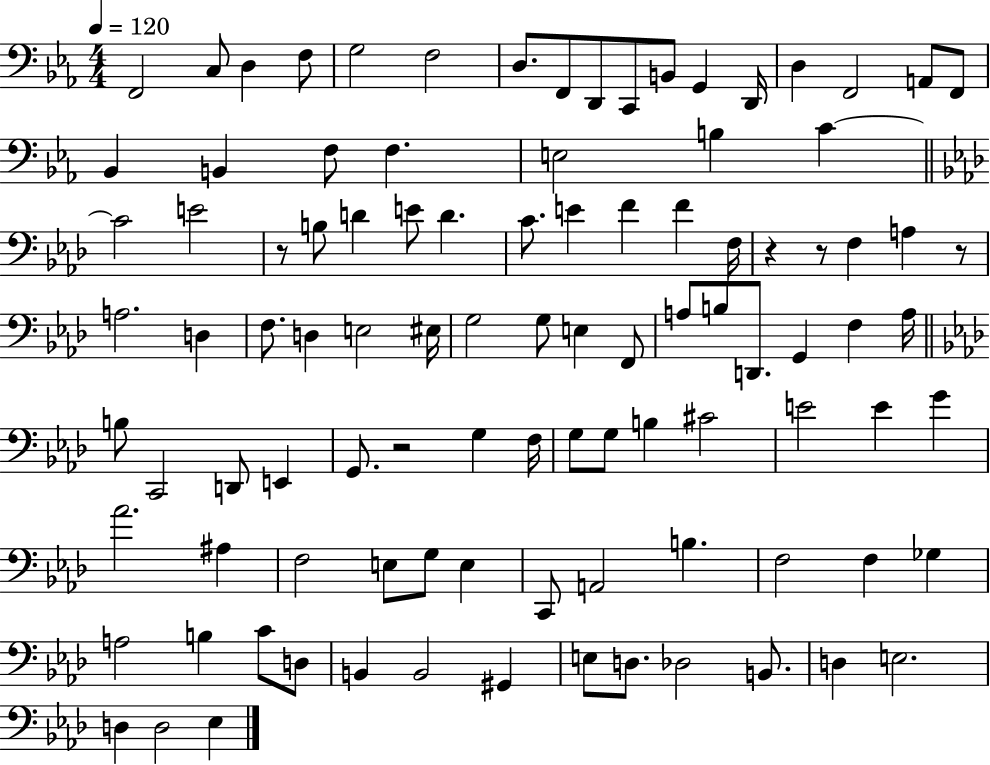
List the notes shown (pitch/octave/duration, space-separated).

F2/h C3/e D3/q F3/e G3/h F3/h D3/e. F2/e D2/e C2/e B2/e G2/q D2/s D3/q F2/h A2/e F2/e Bb2/q B2/q F3/e F3/q. E3/h B3/q C4/q C4/h E4/h R/e B3/e D4/q E4/e D4/q. C4/e. E4/q F4/q F4/q F3/s R/q R/e F3/q A3/q R/e A3/h. D3/q F3/e. D3/q E3/h E#3/s G3/h G3/e E3/q F2/e A3/e B3/e D2/e. G2/q F3/q A3/s B3/e C2/h D2/e E2/q G2/e. R/h G3/q F3/s G3/e G3/e B3/q C#4/h E4/h E4/q G4/q Ab4/h. A#3/q F3/h E3/e G3/e E3/q C2/e A2/h B3/q. F3/h F3/q Gb3/q A3/h B3/q C4/e D3/e B2/q B2/h G#2/q E3/e D3/e. Db3/h B2/e. D3/q E3/h. D3/q D3/h Eb3/q